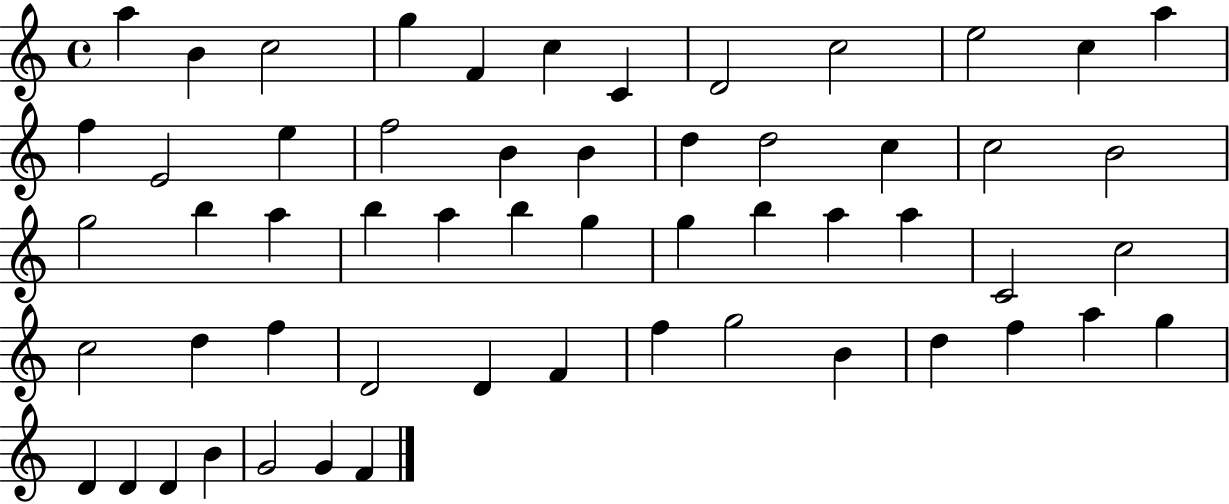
A5/q B4/q C5/h G5/q F4/q C5/q C4/q D4/h C5/h E5/h C5/q A5/q F5/q E4/h E5/q F5/h B4/q B4/q D5/q D5/h C5/q C5/h B4/h G5/h B5/q A5/q B5/q A5/q B5/q G5/q G5/q B5/q A5/q A5/q C4/h C5/h C5/h D5/q F5/q D4/h D4/q F4/q F5/q G5/h B4/q D5/q F5/q A5/q G5/q D4/q D4/q D4/q B4/q G4/h G4/q F4/q